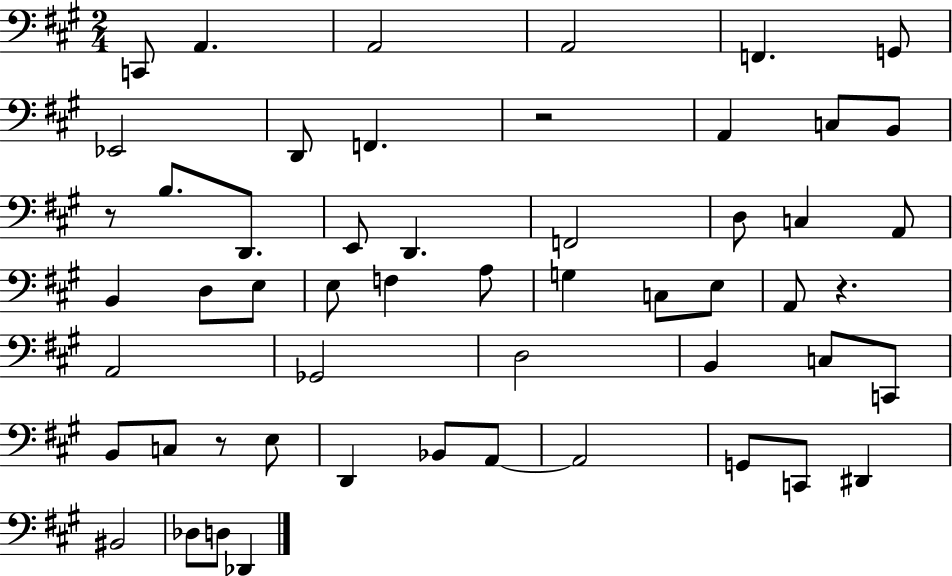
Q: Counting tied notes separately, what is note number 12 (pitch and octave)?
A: B2